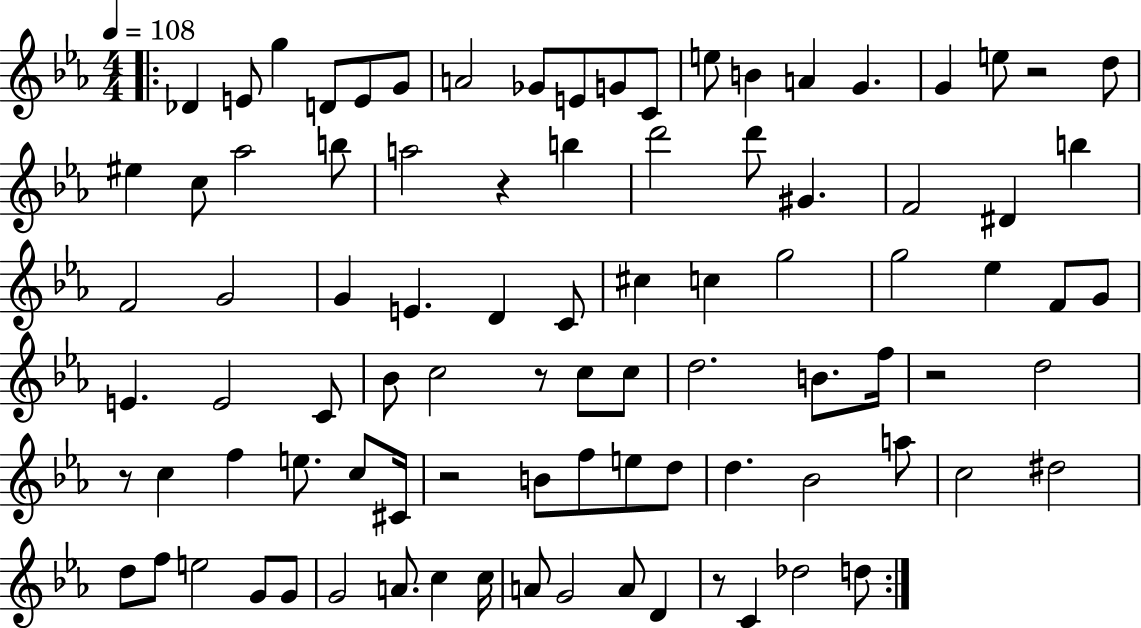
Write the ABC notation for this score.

X:1
T:
M:4/4
L:1/8
Q:1/4=108
K:Eb
|: _D2 =E g2 =D =E G | =A4 _G =E =G C | =e =B2 =A2 G3 | G2 =e z4 d |
^e2 c a4 =b | =a4 z2 =b2 | d'4 d' ^G3 | F4 ^D2 =b2 |
F4 G4 | G2 =E3 D2 C | ^c2 =c2 g4 | g4 e2 F G |
=E3 =E4 C | B c4 z c c | d6 =B3/2 f/2 | z4 d4 |
z c2 f2 =e3/2 c ^C/2 | z4 =B f =e d | d3 B4 =a | c4 ^d4 |
d f =e4 G G | G4 =A3/2 c2 c/2 | =A G4 =A D2 | z C2 _d4 =d :|